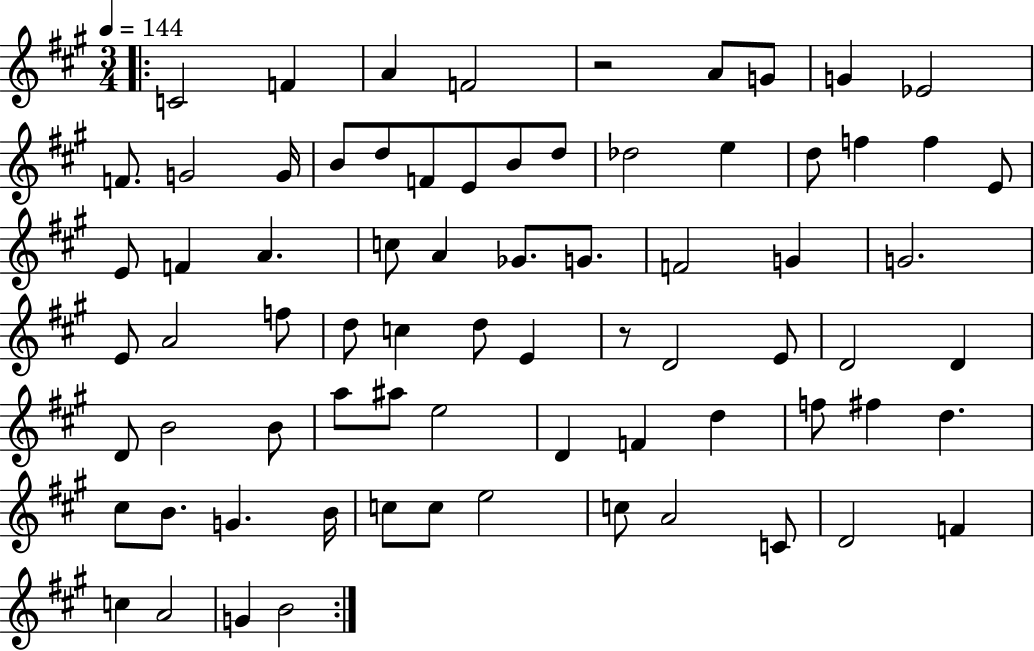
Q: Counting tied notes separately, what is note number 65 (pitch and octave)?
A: A4